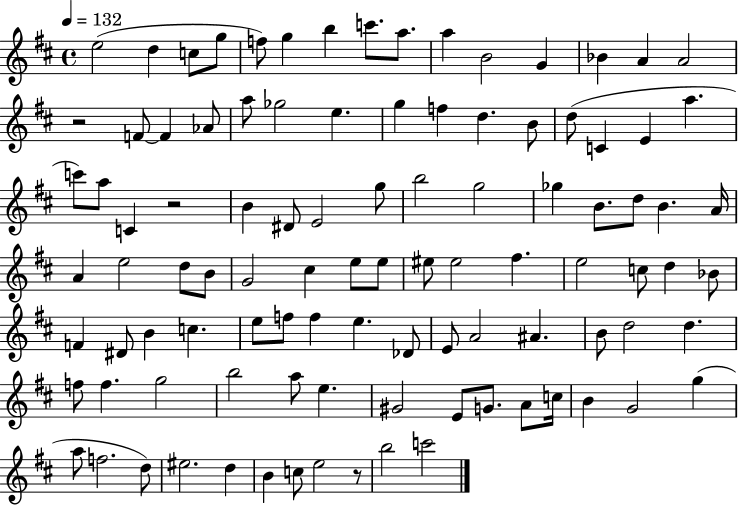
E5/h D5/q C5/e G5/e F5/e G5/q B5/q C6/e. A5/e. A5/q B4/h G4/q Bb4/q A4/q A4/h R/h F4/e F4/q Ab4/e A5/e Gb5/h E5/q. G5/q F5/q D5/q. B4/e D5/e C4/q E4/q A5/q. C6/e A5/e C4/q R/h B4/q D#4/e E4/h G5/e B5/h G5/h Gb5/q B4/e. D5/e B4/q. A4/s A4/q E5/h D5/e B4/e G4/h C#5/q E5/e E5/e E#5/e E#5/h F#5/q. E5/h C5/e D5/q Bb4/e F4/q D#4/e B4/q C5/q. E5/e F5/e F5/q E5/q. Db4/e E4/e A4/h A#4/q. B4/e D5/h D5/q. F5/e F5/q. G5/h B5/h A5/e E5/q. G#4/h E4/e G4/e. A4/e C5/s B4/q G4/h G5/q A5/e F5/h. D5/e E#5/h. D5/q B4/q C5/e E5/h R/e B5/h C6/h